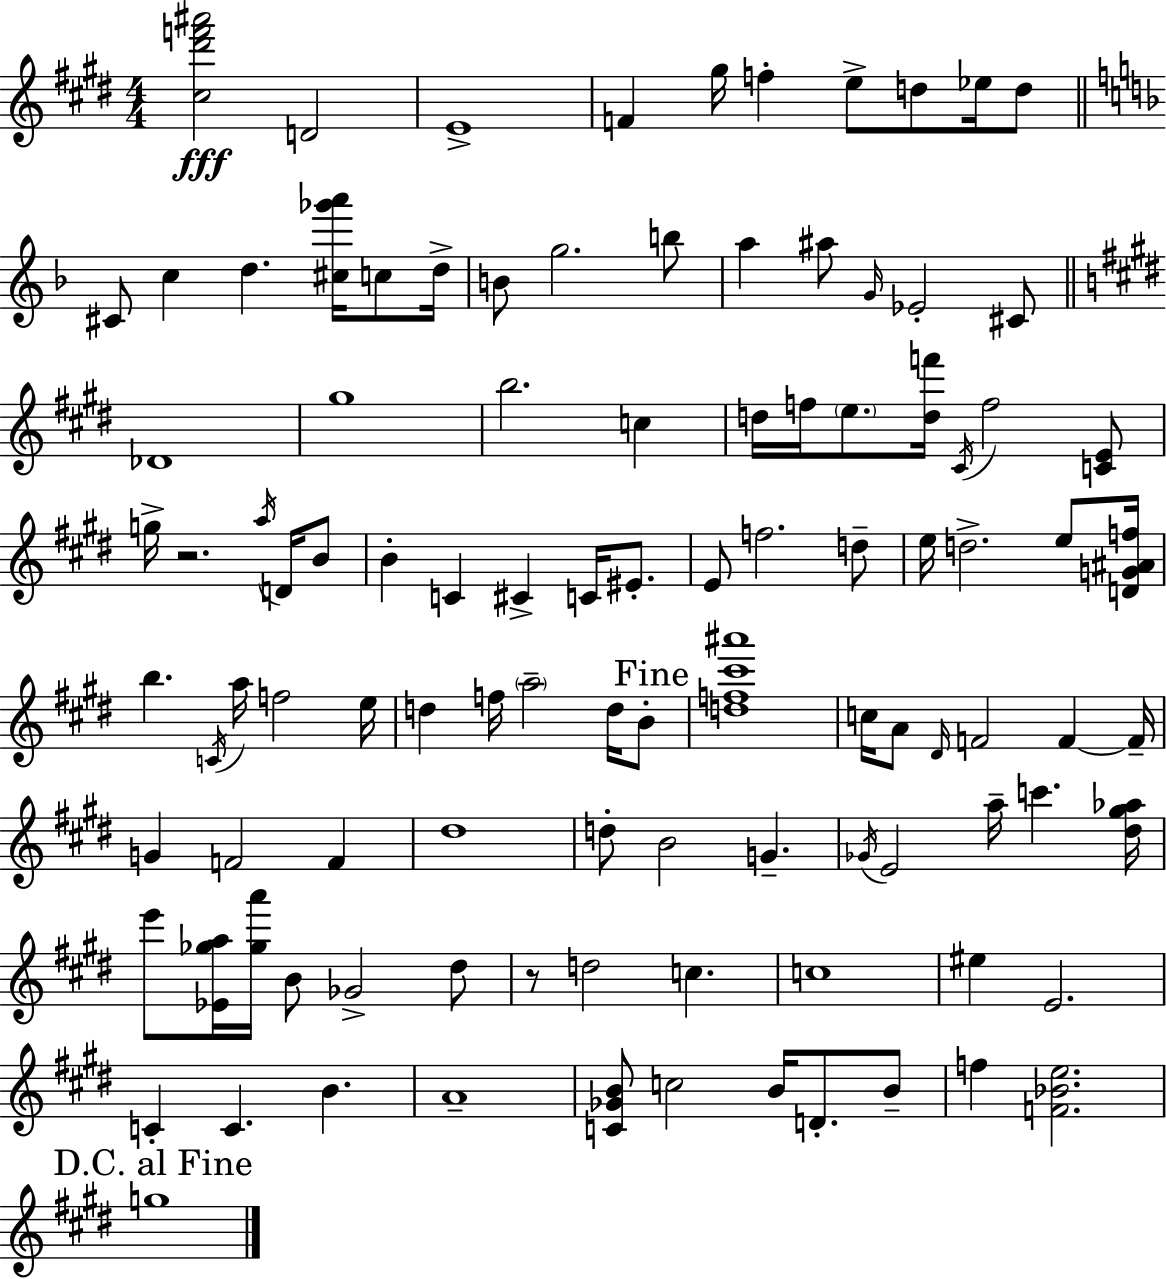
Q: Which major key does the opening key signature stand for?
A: E major